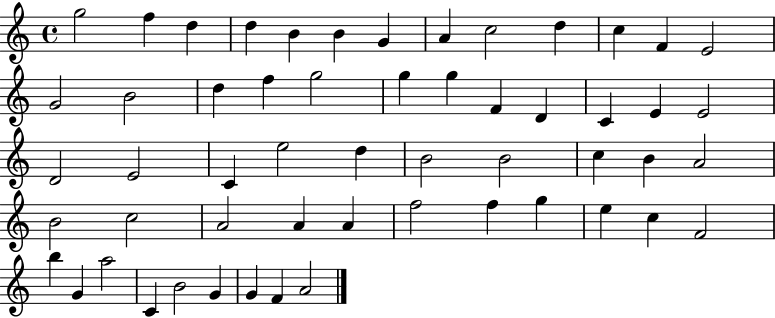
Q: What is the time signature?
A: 4/4